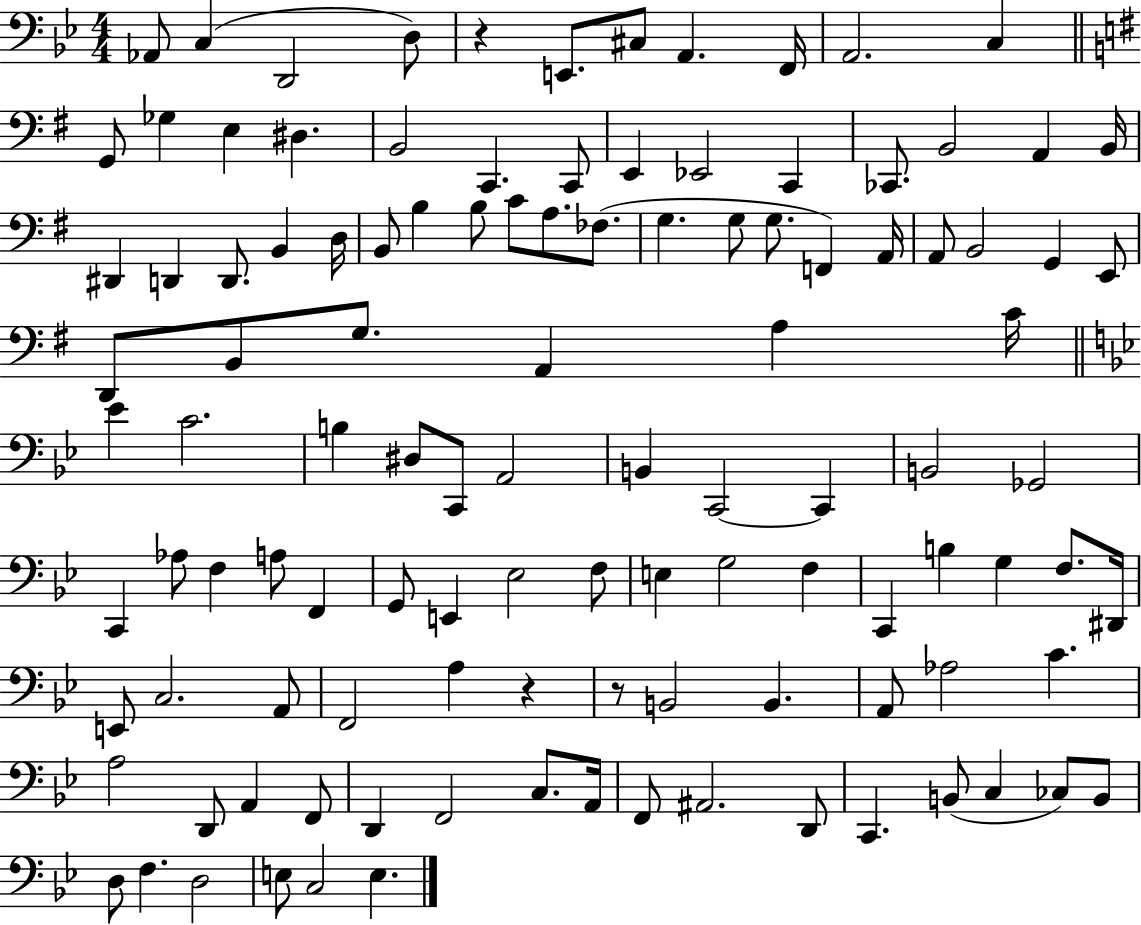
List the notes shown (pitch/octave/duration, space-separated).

Ab2/e C3/q D2/h D3/e R/q E2/e. C#3/e A2/q. F2/s A2/h. C3/q G2/e Gb3/q E3/q D#3/q. B2/h C2/q. C2/e E2/q Eb2/h C2/q Cb2/e. B2/h A2/q B2/s D#2/q D2/q D2/e. B2/q D3/s B2/e B3/q B3/e C4/e A3/e. Fb3/e. G3/q. G3/e G3/e. F2/q A2/s A2/e B2/h G2/q E2/e D2/e B2/e G3/e. A2/q A3/q C4/s Eb4/q C4/h. B3/q D#3/e C2/e A2/h B2/q C2/h C2/q B2/h Gb2/h C2/q Ab3/e F3/q A3/e F2/q G2/e E2/q Eb3/h F3/e E3/q G3/h F3/q C2/q B3/q G3/q F3/e. D#2/s E2/e C3/h. A2/e F2/h A3/q R/q R/e B2/h B2/q. A2/e Ab3/h C4/q. A3/h D2/e A2/q F2/e D2/q F2/h C3/e. A2/s F2/e A#2/h. D2/e C2/q. B2/e C3/q Cb3/e B2/e D3/e F3/q. D3/h E3/e C3/h E3/q.